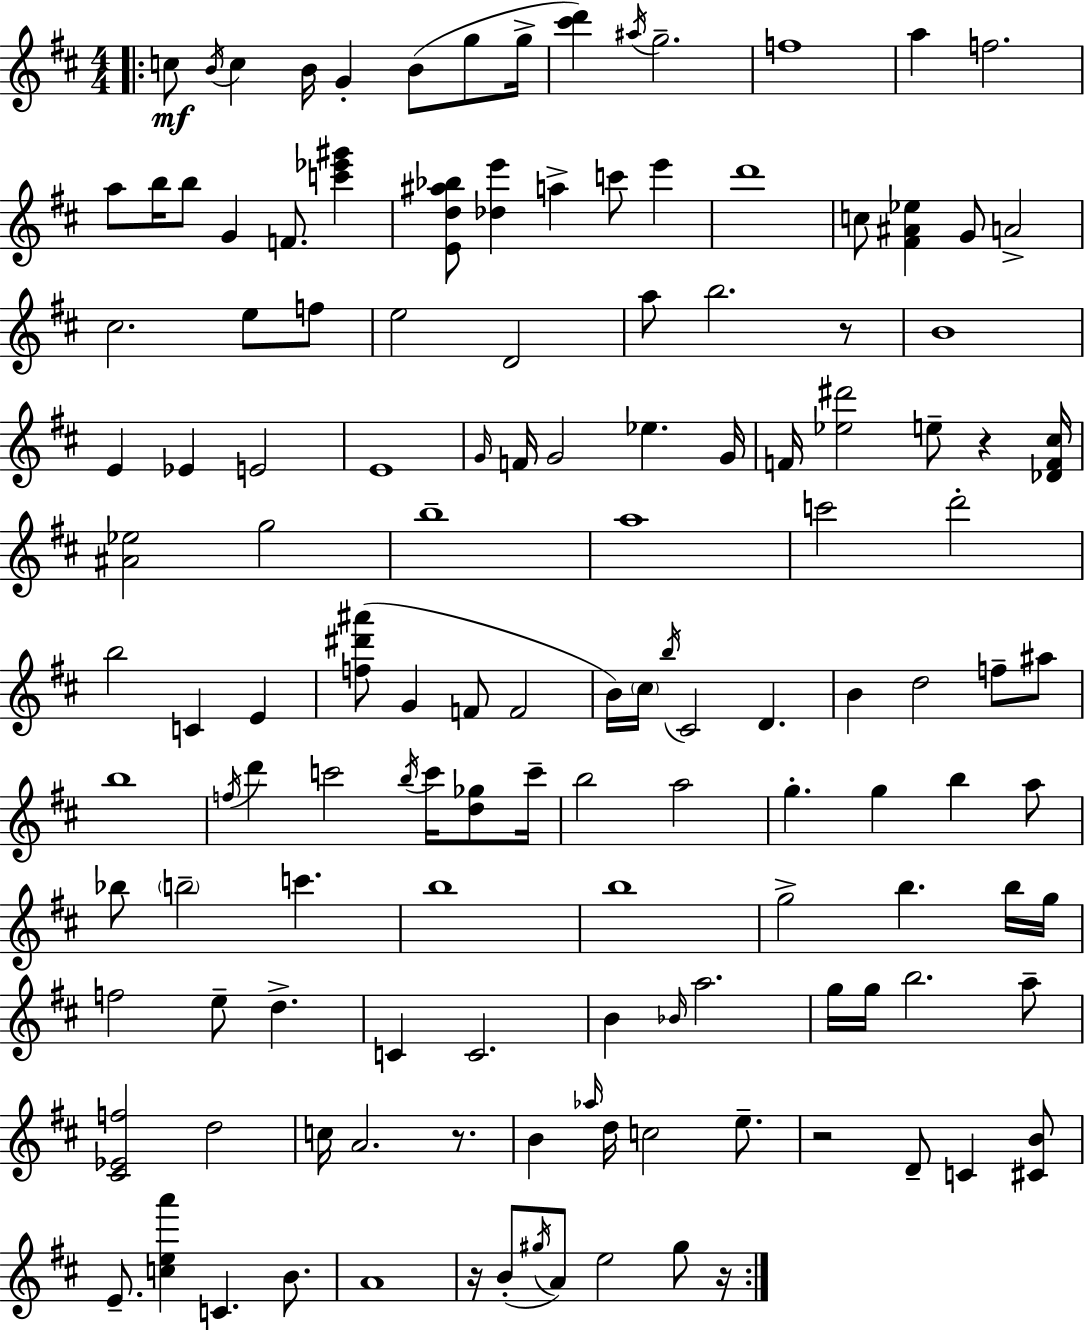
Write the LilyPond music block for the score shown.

{
  \clef treble
  \numericTimeSignature
  \time 4/4
  \key d \major
  \repeat volta 2 { \bar ".|:" c''8\mf \acciaccatura { b'16 } c''4 b'16 g'4-. b'8( g''8 g''16-> | <cis''' d'''>4) \acciaccatura { ais''16 } g''2.-- | f''1 | a''4 f''2. | \break a''8 b''16 b''8 g'4 f'8. <c''' ees''' gis'''>4 | <e' d'' ais'' bes''>8 <des'' e'''>4 a''4-> c'''8 e'''4 | d'''1 | c''8 <fis' ais' ees''>4 g'8 a'2-> | \break cis''2. e''8 f''8 | e''2 d'2 | a''8 b''2. r8 | b'1 | \break e'4 ees'4 e'2 | e'1 | \grace { g'16 } f'16 g'2 ees''4. g'16 | f'16 <ees'' dis'''>2 e''8-- r4 <des' f' cis''>16 | \break <ais' ees''>2 g''2 | b''1-- | a''1 | c'''2 d'''2-. | \break b''2 c'4 e'4 | <f'' dis''' ais'''>8( g'4 f'8 f'2 | b'16) \parenthesize cis''16 \acciaccatura { b''16 } cis'2 d'4. | b'4 d''2 f''8-- ais''8 | \break b''1 | \acciaccatura { f''16 } d'''4 c'''2 \acciaccatura { b''16 } c'''16 <d'' ges''>8 c'''16-- | b''2 a''2 | g''4.-. g''4 b''4 a''8 | \break bes''8 \parenthesize b''2-- c'''4. | b''1 | b''1 | g''2-> b''4. b''16 g''16 | \break f''2 e''8-- d''4.-> | c'4 c'2. | b'4 \grace { bes'16 } a''2. | g''16 g''16 b''2. a''8-- | \break <cis' ees' f''>2 d''2 | c''16 a'2. r8. | b'4 \grace { aes''16 } d''16 c''2 e''8.-- | r2 d'8-- c'4 <cis' b'>8 | \break e'8.-- <c'' e'' a'''>4 c'4. b'8. | a'1 | r16 b'8-.( \acciaccatura { gis''16 } a'8) e''2 gis''8 r16 | }
}